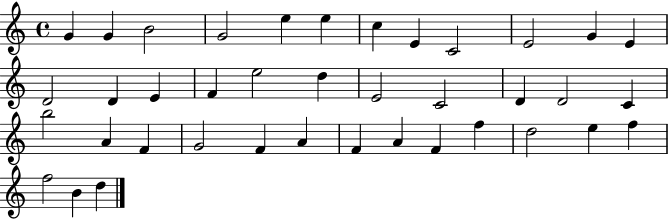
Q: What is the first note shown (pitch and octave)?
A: G4